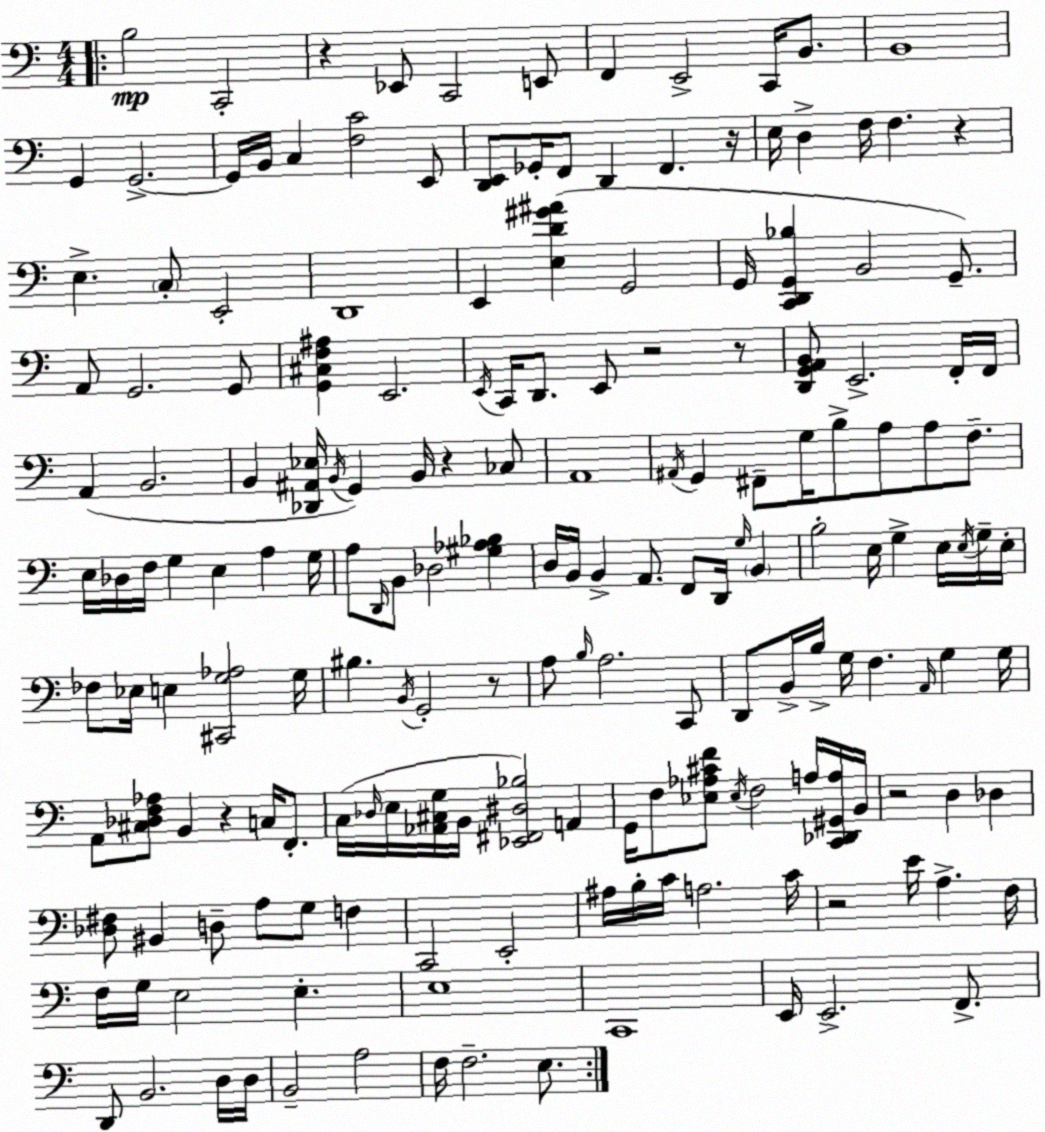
X:1
T:
M:4/4
L:1/8
K:Am clef=bass
|: !mp!B,4 .C,,4 | z2 _E,, C,,4 =E,, | F,,2 !accent!E,,4 C,,/2 B,,3/2 | B,,8 |
G,,2 !accent!G,,6- | G,,/2 B,,/2 C,2 [F,C]4 E,, | [D,,E,,] ._G,,/2 F,, D,,2 F,,3 z/2 | E,/2 !accent!D,2 F,/2 F,3 z2 |
!accent!E,3 .C, .E,,4 | D,,8 | E,,2 ([E,D^G^A]2 =G,,4 | G,,/2 [C,,D,,G,,_B,]2 =B,,4 !tenuto!G,,3/2) |
A,, G,,6 G,, | [G,,^C,F,^A,]2 E,,6 | {/E,,/2} C,,/2 D,,3/2 E,, z4 z | [D,,G,,A,,B,,] !accent!E,,6 .F,,/2 F,,/2 |
(A,,2 B,,6 | B,,2 [_D,,^A,,_E,]/2 {/B,,/2} G,,2) B,,/2 z2 _C, | A,,8 | {/^A,,/2} G,,2 !tenuto!^F,, G,/2 !accent!B, =A, =A, !tenuto!=F,3/2 |
E,/2 _D,/2 F,/2 G,2 E,2 A,2 G,/2 | A, {D,,/2} B,, _D,4 [^G,_A,_B,]2 | D,/2 B,,/2 !accent!B,,2 A,,3/2 F,, D,,/2 {G,/2} B,,2 | .B,4 E,/2 !accent!G,2 E,/2 {/E,/2} !tenuto!G,/2 .E,/2 |
_F, _E,/2 =E,2 [^C,,G,_A,]4 G,/2 | ^B,3 {/=B,,/2} .G,,4 z | A, {B,/2} A,6 C,, | D,, !accent!B,,/2 !accent!B,/2 G,/2 F,3 {A,,/2} G,2 G,/2 |
A,, [^C,_D,F,_A,] B,,2 z2 =C,/2 .F,,3/2 | (C,/2 {_D,/2} E,/2 [_A,,^C,G,]/2 B,,/2 [_E,,^F,,^D,_B,]4) =A,,2 | G,,/2 F, [_E,_A,^CF] {/_E,/2} F,4 =A,/2 [=C,,_D,,^G,,=A,]/2 B,,/2 | z4 D,2 _D,2 |
[_D,^F,] ^B,,2 !tenuto!=D, A, G, =F,2 | C,,4 .E,,4 | ^A,/2 .B,/2 C/2 =A,6 C/2 | z4 E/2 !accent!A,3 F,/2 |
F,/2 G,/2 E,4 .E,3 | E,8 | C,,8 | E,,/2 !accent!E,,6 !accent!F,,3/2 |
D,, B,,6 D,/2 D,/2 | !tenuto!B,,4 A,4 | F,/2 !tenuto!F,6 E,3/2 :|